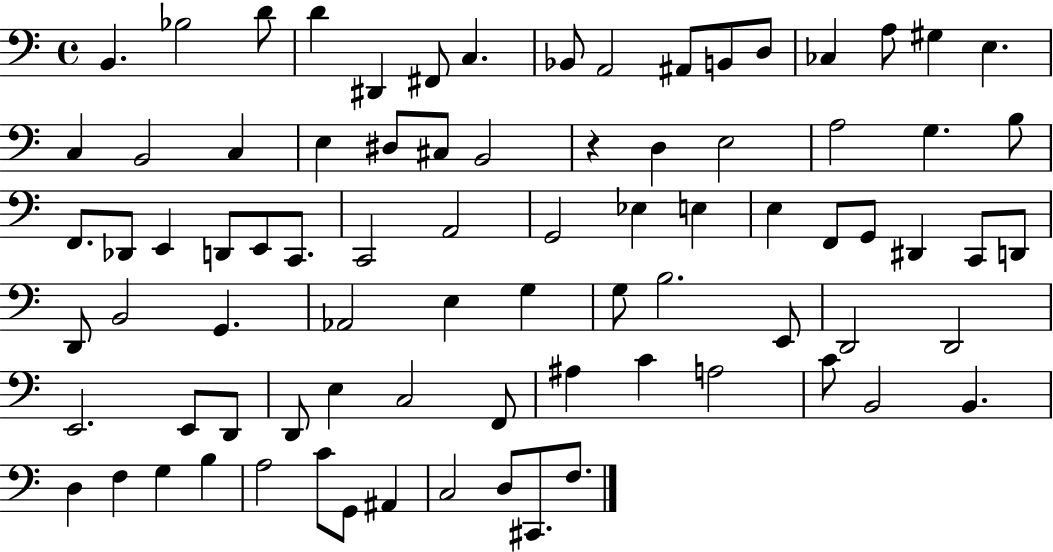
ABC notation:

X:1
T:
M:C
L:1/8
K:C clef=bass
B,,3 _B,4 D | D2 ^D,,2 ^F,, C,3 | _B,, A,,4 ^A,, =B,, D, | _C,2 A, ^G,2 E,3 |
C,2 B,,4 C,2 | E,2 ^D, ^C, B,,4 | z2 D,2 E,4 | A,4 G,3 B, |
F,,3/2 _D,, E,,2 =D,, E,, C,,3/2 | C,,4 A,,4 | G,,4 _E,2 =E,2 | E,2 F,, G,, ^D,,2 C,, =D,, |
D,, B,,4 G,,3 | _A,,4 E,2 G,2 | G, B,6 E,, | D,,4 D,,4 |
E,,6 E,, D,, | D,, E,2 C,4 F,, | ^A,2 C2 =A,4 | C B,,4 B,,3 |
D,2 F,2 G,2 B,2 | A,4 C G,, ^A,,2 | C,4 D, ^C,,3/2 F,3/2 |]